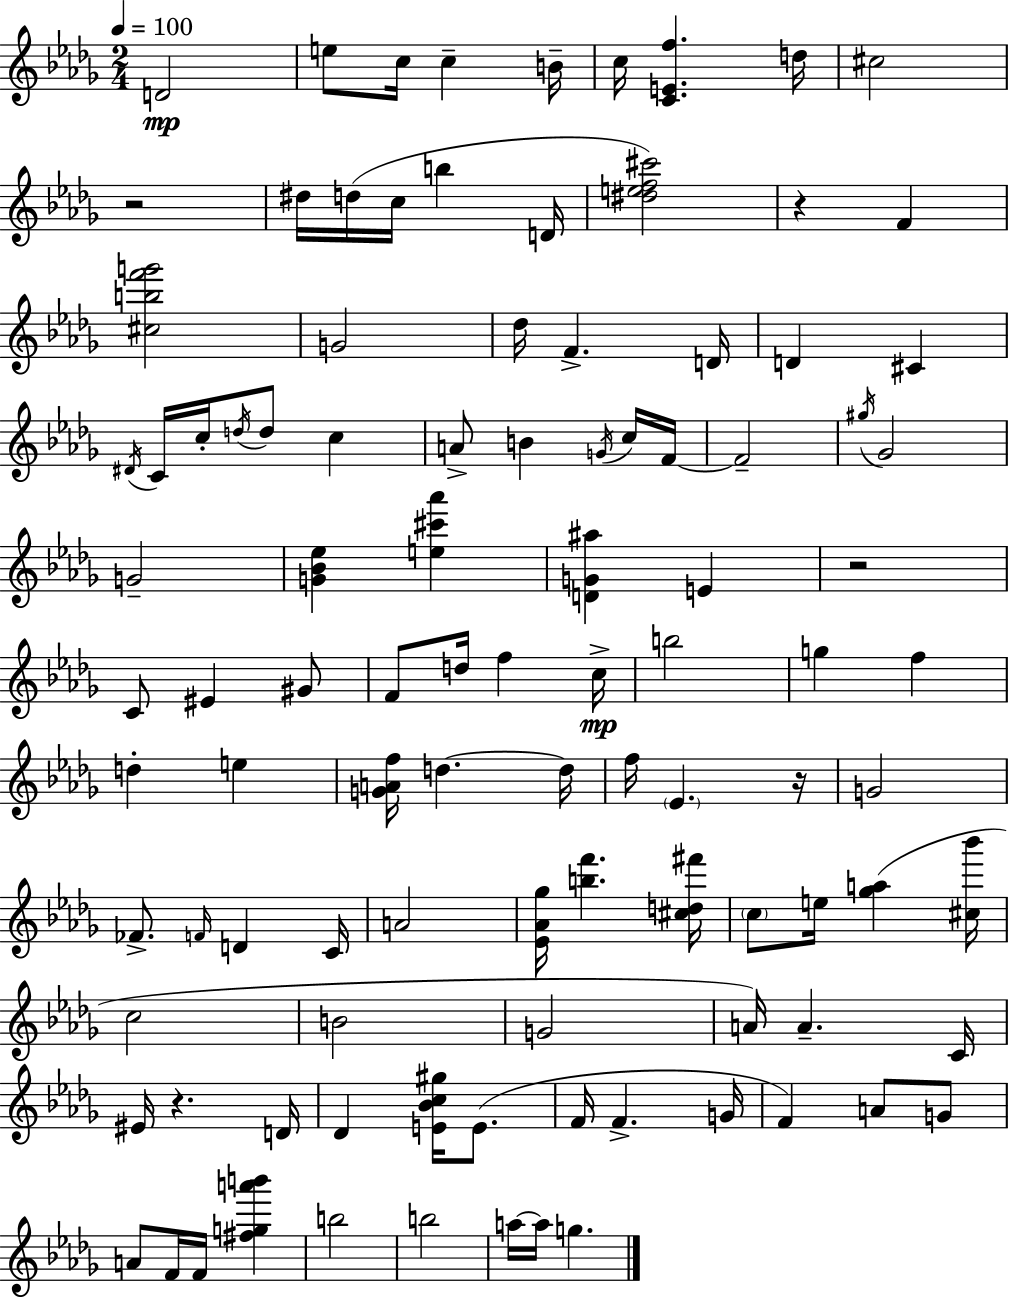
X:1
T:
M:2/4
L:1/8
Q:1/4=100
K:Bbm
!mp!=D4 | =e c/2 !tenuto!c2 !tenuto!=B/2 | c/2 [C=Ef]3 =d/2 | ^c4 |
z4 | ^d/2 (=d/2 c/2 =b2 =D/2 | [^d=ef^c']4) | z2 F2 |
[^c=bf'=g']4 | =G4 | d/2 !accent!F3 =D/2 | =D2 ^C2 |
{/^D/2} C/2 .c/2 {/=d/2} =d c2 | !accent!=A =B2 {/=G/2} c/2 F/2- | !tenuto!F4 | {/^g/2} _G4 |
!tenuto!=G4 | [=GBe]2 [=e^c'a']2 | [=D=G^a]2 =E2 | z4 |
C ^E2 ^G | F =d/2 f2 !mp!!accent!c/2 | =b4 | =g2 f2 |
.=d2 =e2 | [=G=Af]/2 =d3- =d/2 | f/2 E3 z/2 | =G4 |
!accent!_F3/2 {=F/2} =D2 C/2 | =A4 | [EAg]/2 [=bf']3 [^c=d^f']/2 | c =e/2 ([g=a]2 [^cb']/2 |
c4 | =B4 | =G4 | =A/2) !tenuto!=A3 C/2 |
^E/2 z3 =D/2 | D2 [=EBc^g]/2 (=E3/2 | F/2 !accent!F3 =G/2 | F2) =A =G |
=A F/2 F/2 [^f=g=a'=b']2 | =b4 | =b4 | =a/2- =a/2 =g3 |]